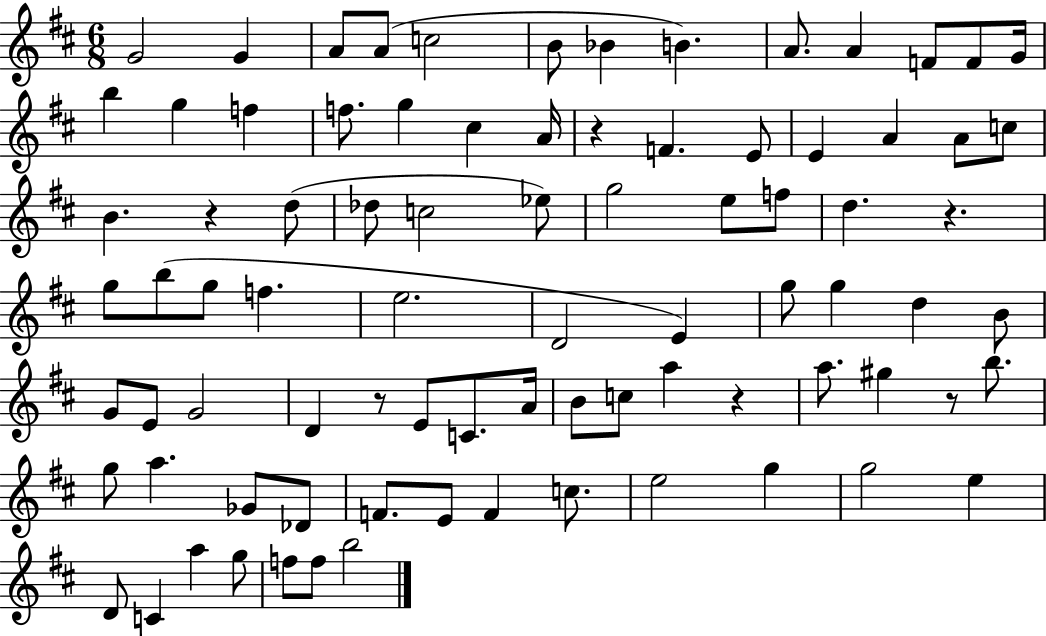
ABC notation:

X:1
T:
M:6/8
L:1/8
K:D
G4 G2 | A (A =c4 | B _B2 =B3) | A3/2 A2 =F =F G/2 |
b2 g2 =f2 | =f3/2 g2 c2 A/2 | z2 =F3 E | E2 A2 A =c |
B3 z2 (d | _d =c4 _e) | g4 e =f | d3 z3 |
g (b g =f3 | e6 | D4 E2) | g g2 d2 B |
G E G4 | D2 z E =C3/2 A/2 | B =c a2 z2 | a3/2 ^g2 z b3/2 |
g a3 _G _D | =F3/2 E =F2 =c3/2 | e4 g2 | g4 e2 |
D =C2 a2 g | =f =f b4 |]